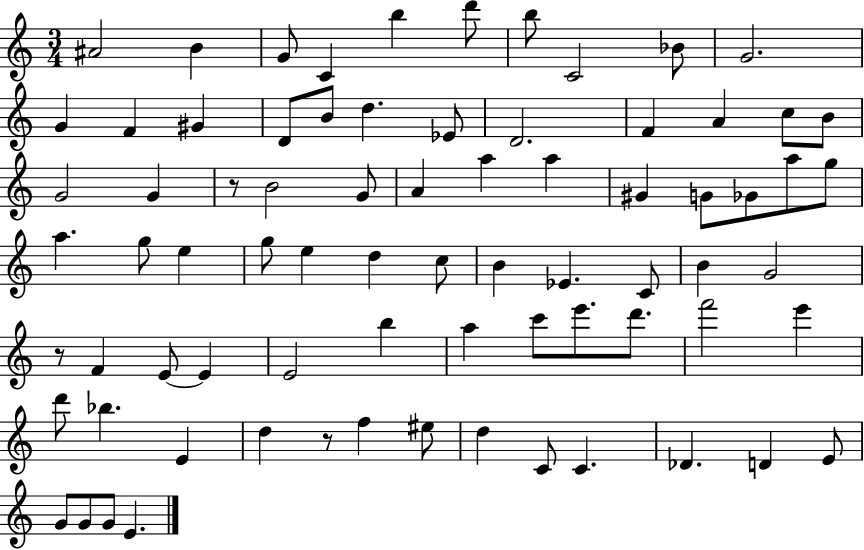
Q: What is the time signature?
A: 3/4